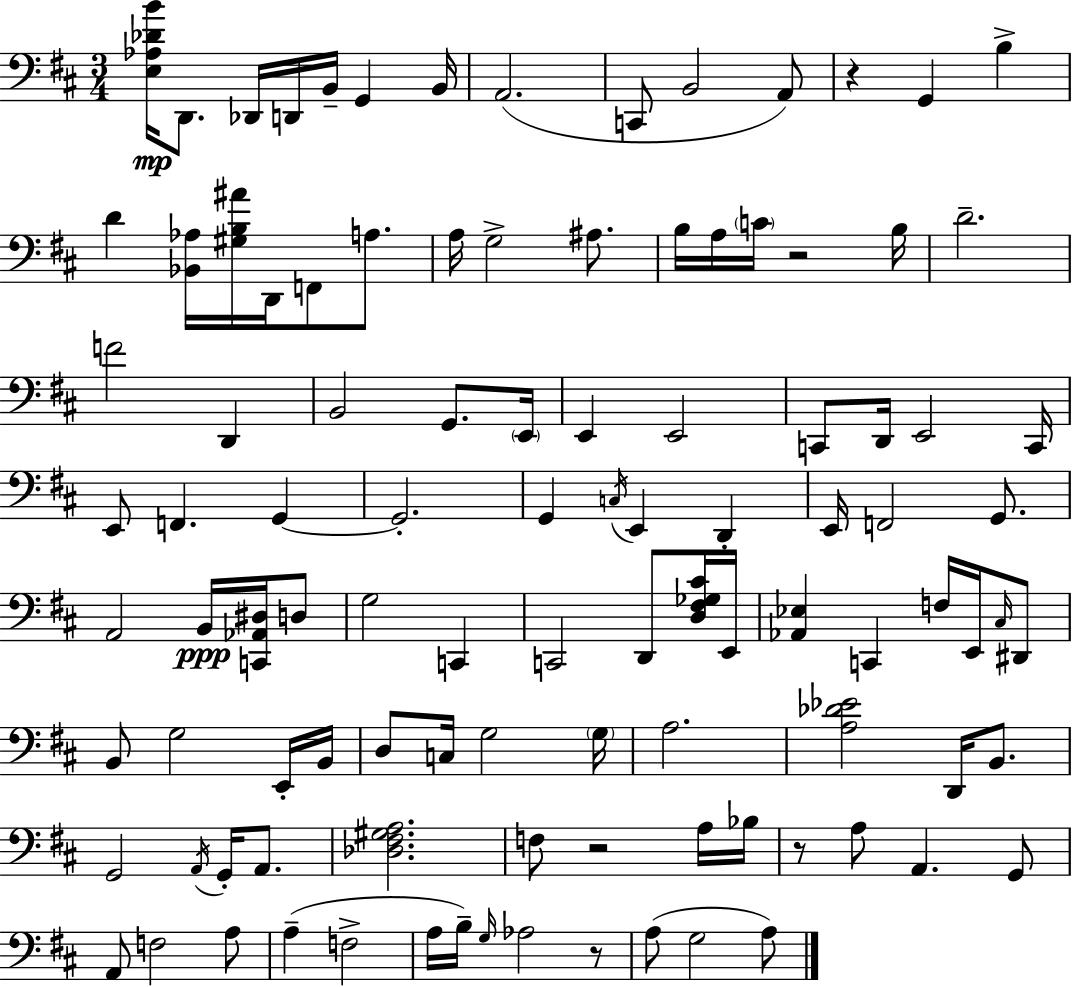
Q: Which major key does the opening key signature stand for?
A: D major